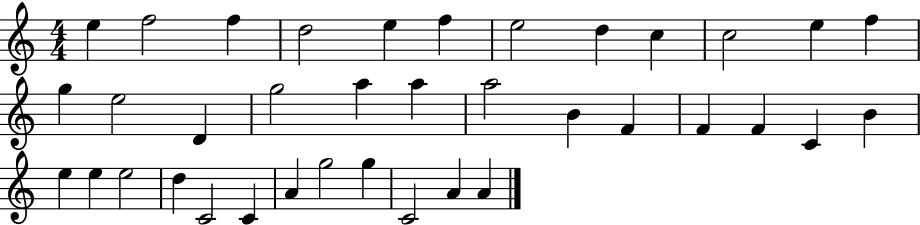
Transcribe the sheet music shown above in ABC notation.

X:1
T:
M:4/4
L:1/8
K:C
e2 f4 f2 | d4 e2 f2 | e4 d2 c2 | c4 e2 f2 |
g2 e4 D2 | g4 a2 a2 | a4 B2 F2 | F2 F2 C2 B2 |
e2 e2 e4 | d2 C4 C2 | A2 g4 g2 | C4 A2 A2 |]